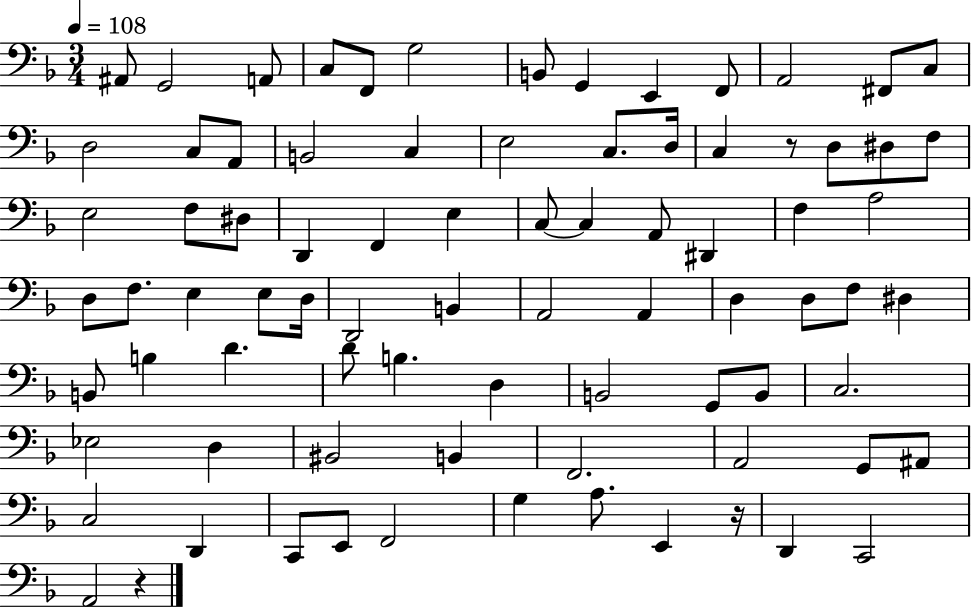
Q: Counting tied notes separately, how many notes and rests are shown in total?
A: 82